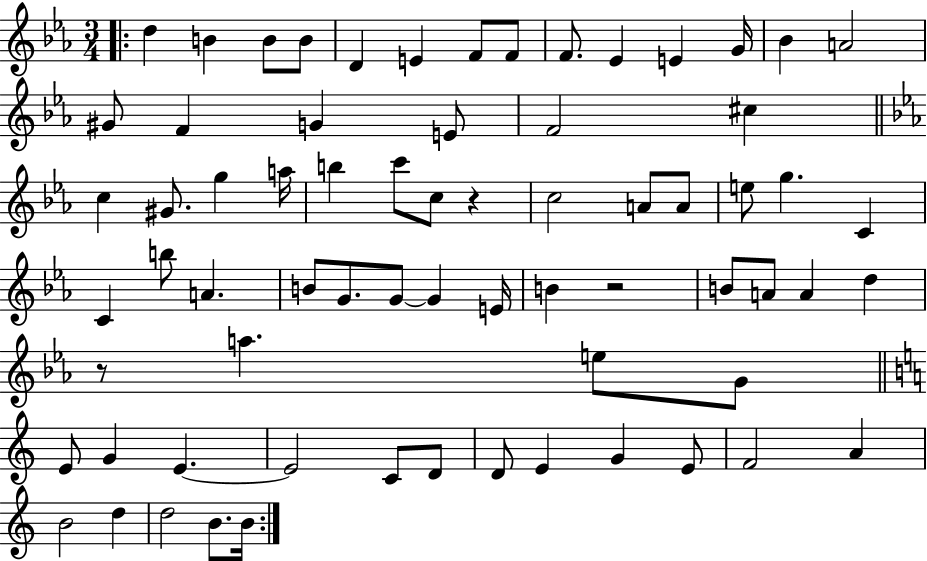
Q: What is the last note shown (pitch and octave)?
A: B4